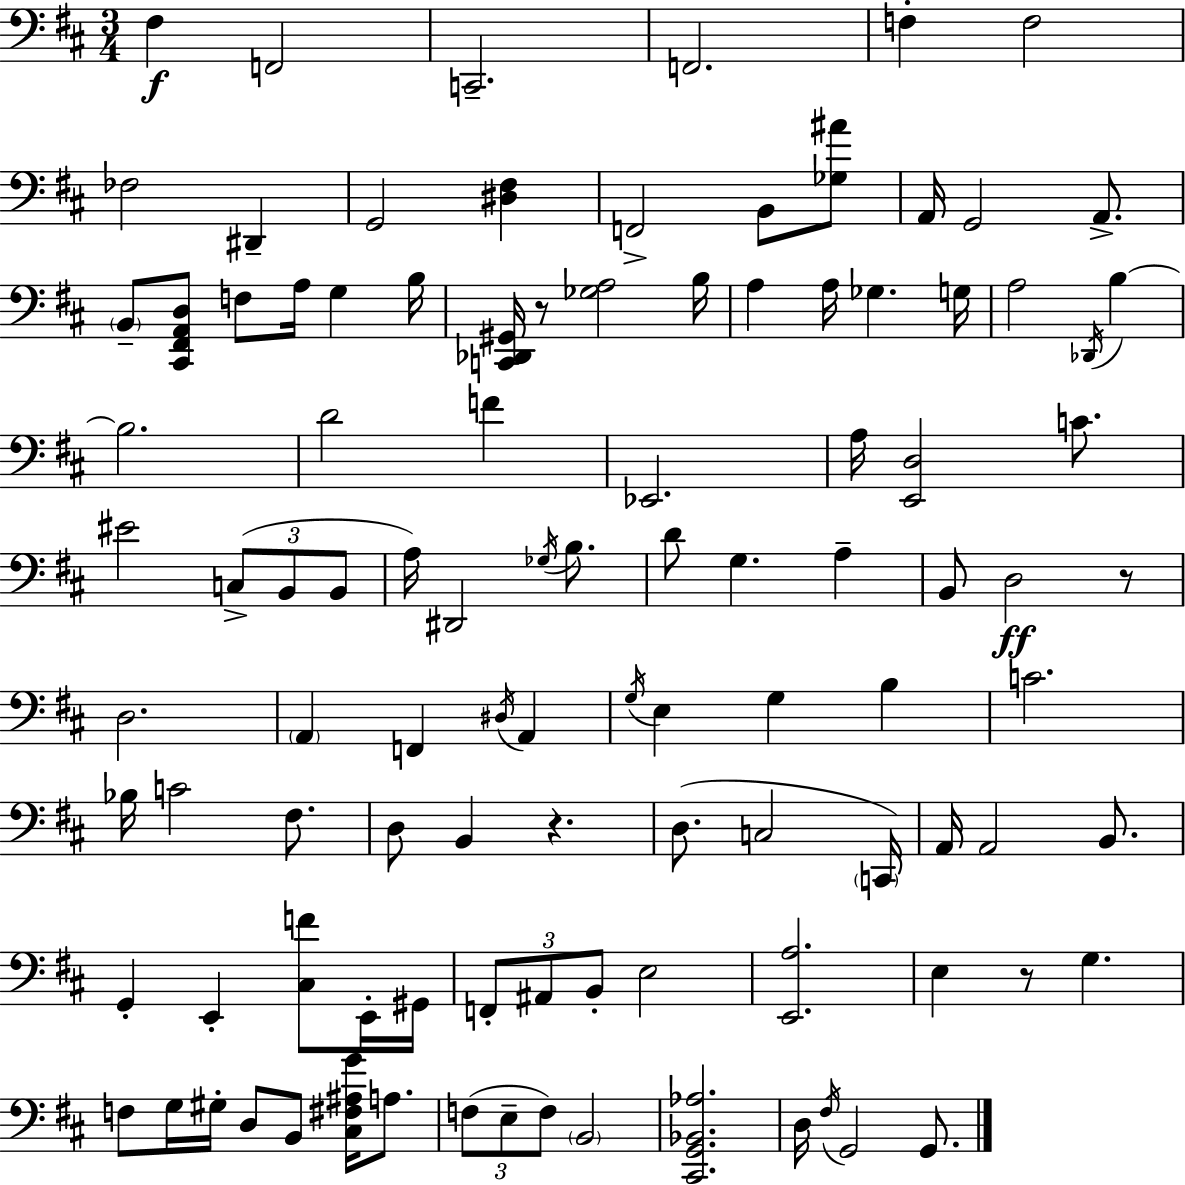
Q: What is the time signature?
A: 3/4